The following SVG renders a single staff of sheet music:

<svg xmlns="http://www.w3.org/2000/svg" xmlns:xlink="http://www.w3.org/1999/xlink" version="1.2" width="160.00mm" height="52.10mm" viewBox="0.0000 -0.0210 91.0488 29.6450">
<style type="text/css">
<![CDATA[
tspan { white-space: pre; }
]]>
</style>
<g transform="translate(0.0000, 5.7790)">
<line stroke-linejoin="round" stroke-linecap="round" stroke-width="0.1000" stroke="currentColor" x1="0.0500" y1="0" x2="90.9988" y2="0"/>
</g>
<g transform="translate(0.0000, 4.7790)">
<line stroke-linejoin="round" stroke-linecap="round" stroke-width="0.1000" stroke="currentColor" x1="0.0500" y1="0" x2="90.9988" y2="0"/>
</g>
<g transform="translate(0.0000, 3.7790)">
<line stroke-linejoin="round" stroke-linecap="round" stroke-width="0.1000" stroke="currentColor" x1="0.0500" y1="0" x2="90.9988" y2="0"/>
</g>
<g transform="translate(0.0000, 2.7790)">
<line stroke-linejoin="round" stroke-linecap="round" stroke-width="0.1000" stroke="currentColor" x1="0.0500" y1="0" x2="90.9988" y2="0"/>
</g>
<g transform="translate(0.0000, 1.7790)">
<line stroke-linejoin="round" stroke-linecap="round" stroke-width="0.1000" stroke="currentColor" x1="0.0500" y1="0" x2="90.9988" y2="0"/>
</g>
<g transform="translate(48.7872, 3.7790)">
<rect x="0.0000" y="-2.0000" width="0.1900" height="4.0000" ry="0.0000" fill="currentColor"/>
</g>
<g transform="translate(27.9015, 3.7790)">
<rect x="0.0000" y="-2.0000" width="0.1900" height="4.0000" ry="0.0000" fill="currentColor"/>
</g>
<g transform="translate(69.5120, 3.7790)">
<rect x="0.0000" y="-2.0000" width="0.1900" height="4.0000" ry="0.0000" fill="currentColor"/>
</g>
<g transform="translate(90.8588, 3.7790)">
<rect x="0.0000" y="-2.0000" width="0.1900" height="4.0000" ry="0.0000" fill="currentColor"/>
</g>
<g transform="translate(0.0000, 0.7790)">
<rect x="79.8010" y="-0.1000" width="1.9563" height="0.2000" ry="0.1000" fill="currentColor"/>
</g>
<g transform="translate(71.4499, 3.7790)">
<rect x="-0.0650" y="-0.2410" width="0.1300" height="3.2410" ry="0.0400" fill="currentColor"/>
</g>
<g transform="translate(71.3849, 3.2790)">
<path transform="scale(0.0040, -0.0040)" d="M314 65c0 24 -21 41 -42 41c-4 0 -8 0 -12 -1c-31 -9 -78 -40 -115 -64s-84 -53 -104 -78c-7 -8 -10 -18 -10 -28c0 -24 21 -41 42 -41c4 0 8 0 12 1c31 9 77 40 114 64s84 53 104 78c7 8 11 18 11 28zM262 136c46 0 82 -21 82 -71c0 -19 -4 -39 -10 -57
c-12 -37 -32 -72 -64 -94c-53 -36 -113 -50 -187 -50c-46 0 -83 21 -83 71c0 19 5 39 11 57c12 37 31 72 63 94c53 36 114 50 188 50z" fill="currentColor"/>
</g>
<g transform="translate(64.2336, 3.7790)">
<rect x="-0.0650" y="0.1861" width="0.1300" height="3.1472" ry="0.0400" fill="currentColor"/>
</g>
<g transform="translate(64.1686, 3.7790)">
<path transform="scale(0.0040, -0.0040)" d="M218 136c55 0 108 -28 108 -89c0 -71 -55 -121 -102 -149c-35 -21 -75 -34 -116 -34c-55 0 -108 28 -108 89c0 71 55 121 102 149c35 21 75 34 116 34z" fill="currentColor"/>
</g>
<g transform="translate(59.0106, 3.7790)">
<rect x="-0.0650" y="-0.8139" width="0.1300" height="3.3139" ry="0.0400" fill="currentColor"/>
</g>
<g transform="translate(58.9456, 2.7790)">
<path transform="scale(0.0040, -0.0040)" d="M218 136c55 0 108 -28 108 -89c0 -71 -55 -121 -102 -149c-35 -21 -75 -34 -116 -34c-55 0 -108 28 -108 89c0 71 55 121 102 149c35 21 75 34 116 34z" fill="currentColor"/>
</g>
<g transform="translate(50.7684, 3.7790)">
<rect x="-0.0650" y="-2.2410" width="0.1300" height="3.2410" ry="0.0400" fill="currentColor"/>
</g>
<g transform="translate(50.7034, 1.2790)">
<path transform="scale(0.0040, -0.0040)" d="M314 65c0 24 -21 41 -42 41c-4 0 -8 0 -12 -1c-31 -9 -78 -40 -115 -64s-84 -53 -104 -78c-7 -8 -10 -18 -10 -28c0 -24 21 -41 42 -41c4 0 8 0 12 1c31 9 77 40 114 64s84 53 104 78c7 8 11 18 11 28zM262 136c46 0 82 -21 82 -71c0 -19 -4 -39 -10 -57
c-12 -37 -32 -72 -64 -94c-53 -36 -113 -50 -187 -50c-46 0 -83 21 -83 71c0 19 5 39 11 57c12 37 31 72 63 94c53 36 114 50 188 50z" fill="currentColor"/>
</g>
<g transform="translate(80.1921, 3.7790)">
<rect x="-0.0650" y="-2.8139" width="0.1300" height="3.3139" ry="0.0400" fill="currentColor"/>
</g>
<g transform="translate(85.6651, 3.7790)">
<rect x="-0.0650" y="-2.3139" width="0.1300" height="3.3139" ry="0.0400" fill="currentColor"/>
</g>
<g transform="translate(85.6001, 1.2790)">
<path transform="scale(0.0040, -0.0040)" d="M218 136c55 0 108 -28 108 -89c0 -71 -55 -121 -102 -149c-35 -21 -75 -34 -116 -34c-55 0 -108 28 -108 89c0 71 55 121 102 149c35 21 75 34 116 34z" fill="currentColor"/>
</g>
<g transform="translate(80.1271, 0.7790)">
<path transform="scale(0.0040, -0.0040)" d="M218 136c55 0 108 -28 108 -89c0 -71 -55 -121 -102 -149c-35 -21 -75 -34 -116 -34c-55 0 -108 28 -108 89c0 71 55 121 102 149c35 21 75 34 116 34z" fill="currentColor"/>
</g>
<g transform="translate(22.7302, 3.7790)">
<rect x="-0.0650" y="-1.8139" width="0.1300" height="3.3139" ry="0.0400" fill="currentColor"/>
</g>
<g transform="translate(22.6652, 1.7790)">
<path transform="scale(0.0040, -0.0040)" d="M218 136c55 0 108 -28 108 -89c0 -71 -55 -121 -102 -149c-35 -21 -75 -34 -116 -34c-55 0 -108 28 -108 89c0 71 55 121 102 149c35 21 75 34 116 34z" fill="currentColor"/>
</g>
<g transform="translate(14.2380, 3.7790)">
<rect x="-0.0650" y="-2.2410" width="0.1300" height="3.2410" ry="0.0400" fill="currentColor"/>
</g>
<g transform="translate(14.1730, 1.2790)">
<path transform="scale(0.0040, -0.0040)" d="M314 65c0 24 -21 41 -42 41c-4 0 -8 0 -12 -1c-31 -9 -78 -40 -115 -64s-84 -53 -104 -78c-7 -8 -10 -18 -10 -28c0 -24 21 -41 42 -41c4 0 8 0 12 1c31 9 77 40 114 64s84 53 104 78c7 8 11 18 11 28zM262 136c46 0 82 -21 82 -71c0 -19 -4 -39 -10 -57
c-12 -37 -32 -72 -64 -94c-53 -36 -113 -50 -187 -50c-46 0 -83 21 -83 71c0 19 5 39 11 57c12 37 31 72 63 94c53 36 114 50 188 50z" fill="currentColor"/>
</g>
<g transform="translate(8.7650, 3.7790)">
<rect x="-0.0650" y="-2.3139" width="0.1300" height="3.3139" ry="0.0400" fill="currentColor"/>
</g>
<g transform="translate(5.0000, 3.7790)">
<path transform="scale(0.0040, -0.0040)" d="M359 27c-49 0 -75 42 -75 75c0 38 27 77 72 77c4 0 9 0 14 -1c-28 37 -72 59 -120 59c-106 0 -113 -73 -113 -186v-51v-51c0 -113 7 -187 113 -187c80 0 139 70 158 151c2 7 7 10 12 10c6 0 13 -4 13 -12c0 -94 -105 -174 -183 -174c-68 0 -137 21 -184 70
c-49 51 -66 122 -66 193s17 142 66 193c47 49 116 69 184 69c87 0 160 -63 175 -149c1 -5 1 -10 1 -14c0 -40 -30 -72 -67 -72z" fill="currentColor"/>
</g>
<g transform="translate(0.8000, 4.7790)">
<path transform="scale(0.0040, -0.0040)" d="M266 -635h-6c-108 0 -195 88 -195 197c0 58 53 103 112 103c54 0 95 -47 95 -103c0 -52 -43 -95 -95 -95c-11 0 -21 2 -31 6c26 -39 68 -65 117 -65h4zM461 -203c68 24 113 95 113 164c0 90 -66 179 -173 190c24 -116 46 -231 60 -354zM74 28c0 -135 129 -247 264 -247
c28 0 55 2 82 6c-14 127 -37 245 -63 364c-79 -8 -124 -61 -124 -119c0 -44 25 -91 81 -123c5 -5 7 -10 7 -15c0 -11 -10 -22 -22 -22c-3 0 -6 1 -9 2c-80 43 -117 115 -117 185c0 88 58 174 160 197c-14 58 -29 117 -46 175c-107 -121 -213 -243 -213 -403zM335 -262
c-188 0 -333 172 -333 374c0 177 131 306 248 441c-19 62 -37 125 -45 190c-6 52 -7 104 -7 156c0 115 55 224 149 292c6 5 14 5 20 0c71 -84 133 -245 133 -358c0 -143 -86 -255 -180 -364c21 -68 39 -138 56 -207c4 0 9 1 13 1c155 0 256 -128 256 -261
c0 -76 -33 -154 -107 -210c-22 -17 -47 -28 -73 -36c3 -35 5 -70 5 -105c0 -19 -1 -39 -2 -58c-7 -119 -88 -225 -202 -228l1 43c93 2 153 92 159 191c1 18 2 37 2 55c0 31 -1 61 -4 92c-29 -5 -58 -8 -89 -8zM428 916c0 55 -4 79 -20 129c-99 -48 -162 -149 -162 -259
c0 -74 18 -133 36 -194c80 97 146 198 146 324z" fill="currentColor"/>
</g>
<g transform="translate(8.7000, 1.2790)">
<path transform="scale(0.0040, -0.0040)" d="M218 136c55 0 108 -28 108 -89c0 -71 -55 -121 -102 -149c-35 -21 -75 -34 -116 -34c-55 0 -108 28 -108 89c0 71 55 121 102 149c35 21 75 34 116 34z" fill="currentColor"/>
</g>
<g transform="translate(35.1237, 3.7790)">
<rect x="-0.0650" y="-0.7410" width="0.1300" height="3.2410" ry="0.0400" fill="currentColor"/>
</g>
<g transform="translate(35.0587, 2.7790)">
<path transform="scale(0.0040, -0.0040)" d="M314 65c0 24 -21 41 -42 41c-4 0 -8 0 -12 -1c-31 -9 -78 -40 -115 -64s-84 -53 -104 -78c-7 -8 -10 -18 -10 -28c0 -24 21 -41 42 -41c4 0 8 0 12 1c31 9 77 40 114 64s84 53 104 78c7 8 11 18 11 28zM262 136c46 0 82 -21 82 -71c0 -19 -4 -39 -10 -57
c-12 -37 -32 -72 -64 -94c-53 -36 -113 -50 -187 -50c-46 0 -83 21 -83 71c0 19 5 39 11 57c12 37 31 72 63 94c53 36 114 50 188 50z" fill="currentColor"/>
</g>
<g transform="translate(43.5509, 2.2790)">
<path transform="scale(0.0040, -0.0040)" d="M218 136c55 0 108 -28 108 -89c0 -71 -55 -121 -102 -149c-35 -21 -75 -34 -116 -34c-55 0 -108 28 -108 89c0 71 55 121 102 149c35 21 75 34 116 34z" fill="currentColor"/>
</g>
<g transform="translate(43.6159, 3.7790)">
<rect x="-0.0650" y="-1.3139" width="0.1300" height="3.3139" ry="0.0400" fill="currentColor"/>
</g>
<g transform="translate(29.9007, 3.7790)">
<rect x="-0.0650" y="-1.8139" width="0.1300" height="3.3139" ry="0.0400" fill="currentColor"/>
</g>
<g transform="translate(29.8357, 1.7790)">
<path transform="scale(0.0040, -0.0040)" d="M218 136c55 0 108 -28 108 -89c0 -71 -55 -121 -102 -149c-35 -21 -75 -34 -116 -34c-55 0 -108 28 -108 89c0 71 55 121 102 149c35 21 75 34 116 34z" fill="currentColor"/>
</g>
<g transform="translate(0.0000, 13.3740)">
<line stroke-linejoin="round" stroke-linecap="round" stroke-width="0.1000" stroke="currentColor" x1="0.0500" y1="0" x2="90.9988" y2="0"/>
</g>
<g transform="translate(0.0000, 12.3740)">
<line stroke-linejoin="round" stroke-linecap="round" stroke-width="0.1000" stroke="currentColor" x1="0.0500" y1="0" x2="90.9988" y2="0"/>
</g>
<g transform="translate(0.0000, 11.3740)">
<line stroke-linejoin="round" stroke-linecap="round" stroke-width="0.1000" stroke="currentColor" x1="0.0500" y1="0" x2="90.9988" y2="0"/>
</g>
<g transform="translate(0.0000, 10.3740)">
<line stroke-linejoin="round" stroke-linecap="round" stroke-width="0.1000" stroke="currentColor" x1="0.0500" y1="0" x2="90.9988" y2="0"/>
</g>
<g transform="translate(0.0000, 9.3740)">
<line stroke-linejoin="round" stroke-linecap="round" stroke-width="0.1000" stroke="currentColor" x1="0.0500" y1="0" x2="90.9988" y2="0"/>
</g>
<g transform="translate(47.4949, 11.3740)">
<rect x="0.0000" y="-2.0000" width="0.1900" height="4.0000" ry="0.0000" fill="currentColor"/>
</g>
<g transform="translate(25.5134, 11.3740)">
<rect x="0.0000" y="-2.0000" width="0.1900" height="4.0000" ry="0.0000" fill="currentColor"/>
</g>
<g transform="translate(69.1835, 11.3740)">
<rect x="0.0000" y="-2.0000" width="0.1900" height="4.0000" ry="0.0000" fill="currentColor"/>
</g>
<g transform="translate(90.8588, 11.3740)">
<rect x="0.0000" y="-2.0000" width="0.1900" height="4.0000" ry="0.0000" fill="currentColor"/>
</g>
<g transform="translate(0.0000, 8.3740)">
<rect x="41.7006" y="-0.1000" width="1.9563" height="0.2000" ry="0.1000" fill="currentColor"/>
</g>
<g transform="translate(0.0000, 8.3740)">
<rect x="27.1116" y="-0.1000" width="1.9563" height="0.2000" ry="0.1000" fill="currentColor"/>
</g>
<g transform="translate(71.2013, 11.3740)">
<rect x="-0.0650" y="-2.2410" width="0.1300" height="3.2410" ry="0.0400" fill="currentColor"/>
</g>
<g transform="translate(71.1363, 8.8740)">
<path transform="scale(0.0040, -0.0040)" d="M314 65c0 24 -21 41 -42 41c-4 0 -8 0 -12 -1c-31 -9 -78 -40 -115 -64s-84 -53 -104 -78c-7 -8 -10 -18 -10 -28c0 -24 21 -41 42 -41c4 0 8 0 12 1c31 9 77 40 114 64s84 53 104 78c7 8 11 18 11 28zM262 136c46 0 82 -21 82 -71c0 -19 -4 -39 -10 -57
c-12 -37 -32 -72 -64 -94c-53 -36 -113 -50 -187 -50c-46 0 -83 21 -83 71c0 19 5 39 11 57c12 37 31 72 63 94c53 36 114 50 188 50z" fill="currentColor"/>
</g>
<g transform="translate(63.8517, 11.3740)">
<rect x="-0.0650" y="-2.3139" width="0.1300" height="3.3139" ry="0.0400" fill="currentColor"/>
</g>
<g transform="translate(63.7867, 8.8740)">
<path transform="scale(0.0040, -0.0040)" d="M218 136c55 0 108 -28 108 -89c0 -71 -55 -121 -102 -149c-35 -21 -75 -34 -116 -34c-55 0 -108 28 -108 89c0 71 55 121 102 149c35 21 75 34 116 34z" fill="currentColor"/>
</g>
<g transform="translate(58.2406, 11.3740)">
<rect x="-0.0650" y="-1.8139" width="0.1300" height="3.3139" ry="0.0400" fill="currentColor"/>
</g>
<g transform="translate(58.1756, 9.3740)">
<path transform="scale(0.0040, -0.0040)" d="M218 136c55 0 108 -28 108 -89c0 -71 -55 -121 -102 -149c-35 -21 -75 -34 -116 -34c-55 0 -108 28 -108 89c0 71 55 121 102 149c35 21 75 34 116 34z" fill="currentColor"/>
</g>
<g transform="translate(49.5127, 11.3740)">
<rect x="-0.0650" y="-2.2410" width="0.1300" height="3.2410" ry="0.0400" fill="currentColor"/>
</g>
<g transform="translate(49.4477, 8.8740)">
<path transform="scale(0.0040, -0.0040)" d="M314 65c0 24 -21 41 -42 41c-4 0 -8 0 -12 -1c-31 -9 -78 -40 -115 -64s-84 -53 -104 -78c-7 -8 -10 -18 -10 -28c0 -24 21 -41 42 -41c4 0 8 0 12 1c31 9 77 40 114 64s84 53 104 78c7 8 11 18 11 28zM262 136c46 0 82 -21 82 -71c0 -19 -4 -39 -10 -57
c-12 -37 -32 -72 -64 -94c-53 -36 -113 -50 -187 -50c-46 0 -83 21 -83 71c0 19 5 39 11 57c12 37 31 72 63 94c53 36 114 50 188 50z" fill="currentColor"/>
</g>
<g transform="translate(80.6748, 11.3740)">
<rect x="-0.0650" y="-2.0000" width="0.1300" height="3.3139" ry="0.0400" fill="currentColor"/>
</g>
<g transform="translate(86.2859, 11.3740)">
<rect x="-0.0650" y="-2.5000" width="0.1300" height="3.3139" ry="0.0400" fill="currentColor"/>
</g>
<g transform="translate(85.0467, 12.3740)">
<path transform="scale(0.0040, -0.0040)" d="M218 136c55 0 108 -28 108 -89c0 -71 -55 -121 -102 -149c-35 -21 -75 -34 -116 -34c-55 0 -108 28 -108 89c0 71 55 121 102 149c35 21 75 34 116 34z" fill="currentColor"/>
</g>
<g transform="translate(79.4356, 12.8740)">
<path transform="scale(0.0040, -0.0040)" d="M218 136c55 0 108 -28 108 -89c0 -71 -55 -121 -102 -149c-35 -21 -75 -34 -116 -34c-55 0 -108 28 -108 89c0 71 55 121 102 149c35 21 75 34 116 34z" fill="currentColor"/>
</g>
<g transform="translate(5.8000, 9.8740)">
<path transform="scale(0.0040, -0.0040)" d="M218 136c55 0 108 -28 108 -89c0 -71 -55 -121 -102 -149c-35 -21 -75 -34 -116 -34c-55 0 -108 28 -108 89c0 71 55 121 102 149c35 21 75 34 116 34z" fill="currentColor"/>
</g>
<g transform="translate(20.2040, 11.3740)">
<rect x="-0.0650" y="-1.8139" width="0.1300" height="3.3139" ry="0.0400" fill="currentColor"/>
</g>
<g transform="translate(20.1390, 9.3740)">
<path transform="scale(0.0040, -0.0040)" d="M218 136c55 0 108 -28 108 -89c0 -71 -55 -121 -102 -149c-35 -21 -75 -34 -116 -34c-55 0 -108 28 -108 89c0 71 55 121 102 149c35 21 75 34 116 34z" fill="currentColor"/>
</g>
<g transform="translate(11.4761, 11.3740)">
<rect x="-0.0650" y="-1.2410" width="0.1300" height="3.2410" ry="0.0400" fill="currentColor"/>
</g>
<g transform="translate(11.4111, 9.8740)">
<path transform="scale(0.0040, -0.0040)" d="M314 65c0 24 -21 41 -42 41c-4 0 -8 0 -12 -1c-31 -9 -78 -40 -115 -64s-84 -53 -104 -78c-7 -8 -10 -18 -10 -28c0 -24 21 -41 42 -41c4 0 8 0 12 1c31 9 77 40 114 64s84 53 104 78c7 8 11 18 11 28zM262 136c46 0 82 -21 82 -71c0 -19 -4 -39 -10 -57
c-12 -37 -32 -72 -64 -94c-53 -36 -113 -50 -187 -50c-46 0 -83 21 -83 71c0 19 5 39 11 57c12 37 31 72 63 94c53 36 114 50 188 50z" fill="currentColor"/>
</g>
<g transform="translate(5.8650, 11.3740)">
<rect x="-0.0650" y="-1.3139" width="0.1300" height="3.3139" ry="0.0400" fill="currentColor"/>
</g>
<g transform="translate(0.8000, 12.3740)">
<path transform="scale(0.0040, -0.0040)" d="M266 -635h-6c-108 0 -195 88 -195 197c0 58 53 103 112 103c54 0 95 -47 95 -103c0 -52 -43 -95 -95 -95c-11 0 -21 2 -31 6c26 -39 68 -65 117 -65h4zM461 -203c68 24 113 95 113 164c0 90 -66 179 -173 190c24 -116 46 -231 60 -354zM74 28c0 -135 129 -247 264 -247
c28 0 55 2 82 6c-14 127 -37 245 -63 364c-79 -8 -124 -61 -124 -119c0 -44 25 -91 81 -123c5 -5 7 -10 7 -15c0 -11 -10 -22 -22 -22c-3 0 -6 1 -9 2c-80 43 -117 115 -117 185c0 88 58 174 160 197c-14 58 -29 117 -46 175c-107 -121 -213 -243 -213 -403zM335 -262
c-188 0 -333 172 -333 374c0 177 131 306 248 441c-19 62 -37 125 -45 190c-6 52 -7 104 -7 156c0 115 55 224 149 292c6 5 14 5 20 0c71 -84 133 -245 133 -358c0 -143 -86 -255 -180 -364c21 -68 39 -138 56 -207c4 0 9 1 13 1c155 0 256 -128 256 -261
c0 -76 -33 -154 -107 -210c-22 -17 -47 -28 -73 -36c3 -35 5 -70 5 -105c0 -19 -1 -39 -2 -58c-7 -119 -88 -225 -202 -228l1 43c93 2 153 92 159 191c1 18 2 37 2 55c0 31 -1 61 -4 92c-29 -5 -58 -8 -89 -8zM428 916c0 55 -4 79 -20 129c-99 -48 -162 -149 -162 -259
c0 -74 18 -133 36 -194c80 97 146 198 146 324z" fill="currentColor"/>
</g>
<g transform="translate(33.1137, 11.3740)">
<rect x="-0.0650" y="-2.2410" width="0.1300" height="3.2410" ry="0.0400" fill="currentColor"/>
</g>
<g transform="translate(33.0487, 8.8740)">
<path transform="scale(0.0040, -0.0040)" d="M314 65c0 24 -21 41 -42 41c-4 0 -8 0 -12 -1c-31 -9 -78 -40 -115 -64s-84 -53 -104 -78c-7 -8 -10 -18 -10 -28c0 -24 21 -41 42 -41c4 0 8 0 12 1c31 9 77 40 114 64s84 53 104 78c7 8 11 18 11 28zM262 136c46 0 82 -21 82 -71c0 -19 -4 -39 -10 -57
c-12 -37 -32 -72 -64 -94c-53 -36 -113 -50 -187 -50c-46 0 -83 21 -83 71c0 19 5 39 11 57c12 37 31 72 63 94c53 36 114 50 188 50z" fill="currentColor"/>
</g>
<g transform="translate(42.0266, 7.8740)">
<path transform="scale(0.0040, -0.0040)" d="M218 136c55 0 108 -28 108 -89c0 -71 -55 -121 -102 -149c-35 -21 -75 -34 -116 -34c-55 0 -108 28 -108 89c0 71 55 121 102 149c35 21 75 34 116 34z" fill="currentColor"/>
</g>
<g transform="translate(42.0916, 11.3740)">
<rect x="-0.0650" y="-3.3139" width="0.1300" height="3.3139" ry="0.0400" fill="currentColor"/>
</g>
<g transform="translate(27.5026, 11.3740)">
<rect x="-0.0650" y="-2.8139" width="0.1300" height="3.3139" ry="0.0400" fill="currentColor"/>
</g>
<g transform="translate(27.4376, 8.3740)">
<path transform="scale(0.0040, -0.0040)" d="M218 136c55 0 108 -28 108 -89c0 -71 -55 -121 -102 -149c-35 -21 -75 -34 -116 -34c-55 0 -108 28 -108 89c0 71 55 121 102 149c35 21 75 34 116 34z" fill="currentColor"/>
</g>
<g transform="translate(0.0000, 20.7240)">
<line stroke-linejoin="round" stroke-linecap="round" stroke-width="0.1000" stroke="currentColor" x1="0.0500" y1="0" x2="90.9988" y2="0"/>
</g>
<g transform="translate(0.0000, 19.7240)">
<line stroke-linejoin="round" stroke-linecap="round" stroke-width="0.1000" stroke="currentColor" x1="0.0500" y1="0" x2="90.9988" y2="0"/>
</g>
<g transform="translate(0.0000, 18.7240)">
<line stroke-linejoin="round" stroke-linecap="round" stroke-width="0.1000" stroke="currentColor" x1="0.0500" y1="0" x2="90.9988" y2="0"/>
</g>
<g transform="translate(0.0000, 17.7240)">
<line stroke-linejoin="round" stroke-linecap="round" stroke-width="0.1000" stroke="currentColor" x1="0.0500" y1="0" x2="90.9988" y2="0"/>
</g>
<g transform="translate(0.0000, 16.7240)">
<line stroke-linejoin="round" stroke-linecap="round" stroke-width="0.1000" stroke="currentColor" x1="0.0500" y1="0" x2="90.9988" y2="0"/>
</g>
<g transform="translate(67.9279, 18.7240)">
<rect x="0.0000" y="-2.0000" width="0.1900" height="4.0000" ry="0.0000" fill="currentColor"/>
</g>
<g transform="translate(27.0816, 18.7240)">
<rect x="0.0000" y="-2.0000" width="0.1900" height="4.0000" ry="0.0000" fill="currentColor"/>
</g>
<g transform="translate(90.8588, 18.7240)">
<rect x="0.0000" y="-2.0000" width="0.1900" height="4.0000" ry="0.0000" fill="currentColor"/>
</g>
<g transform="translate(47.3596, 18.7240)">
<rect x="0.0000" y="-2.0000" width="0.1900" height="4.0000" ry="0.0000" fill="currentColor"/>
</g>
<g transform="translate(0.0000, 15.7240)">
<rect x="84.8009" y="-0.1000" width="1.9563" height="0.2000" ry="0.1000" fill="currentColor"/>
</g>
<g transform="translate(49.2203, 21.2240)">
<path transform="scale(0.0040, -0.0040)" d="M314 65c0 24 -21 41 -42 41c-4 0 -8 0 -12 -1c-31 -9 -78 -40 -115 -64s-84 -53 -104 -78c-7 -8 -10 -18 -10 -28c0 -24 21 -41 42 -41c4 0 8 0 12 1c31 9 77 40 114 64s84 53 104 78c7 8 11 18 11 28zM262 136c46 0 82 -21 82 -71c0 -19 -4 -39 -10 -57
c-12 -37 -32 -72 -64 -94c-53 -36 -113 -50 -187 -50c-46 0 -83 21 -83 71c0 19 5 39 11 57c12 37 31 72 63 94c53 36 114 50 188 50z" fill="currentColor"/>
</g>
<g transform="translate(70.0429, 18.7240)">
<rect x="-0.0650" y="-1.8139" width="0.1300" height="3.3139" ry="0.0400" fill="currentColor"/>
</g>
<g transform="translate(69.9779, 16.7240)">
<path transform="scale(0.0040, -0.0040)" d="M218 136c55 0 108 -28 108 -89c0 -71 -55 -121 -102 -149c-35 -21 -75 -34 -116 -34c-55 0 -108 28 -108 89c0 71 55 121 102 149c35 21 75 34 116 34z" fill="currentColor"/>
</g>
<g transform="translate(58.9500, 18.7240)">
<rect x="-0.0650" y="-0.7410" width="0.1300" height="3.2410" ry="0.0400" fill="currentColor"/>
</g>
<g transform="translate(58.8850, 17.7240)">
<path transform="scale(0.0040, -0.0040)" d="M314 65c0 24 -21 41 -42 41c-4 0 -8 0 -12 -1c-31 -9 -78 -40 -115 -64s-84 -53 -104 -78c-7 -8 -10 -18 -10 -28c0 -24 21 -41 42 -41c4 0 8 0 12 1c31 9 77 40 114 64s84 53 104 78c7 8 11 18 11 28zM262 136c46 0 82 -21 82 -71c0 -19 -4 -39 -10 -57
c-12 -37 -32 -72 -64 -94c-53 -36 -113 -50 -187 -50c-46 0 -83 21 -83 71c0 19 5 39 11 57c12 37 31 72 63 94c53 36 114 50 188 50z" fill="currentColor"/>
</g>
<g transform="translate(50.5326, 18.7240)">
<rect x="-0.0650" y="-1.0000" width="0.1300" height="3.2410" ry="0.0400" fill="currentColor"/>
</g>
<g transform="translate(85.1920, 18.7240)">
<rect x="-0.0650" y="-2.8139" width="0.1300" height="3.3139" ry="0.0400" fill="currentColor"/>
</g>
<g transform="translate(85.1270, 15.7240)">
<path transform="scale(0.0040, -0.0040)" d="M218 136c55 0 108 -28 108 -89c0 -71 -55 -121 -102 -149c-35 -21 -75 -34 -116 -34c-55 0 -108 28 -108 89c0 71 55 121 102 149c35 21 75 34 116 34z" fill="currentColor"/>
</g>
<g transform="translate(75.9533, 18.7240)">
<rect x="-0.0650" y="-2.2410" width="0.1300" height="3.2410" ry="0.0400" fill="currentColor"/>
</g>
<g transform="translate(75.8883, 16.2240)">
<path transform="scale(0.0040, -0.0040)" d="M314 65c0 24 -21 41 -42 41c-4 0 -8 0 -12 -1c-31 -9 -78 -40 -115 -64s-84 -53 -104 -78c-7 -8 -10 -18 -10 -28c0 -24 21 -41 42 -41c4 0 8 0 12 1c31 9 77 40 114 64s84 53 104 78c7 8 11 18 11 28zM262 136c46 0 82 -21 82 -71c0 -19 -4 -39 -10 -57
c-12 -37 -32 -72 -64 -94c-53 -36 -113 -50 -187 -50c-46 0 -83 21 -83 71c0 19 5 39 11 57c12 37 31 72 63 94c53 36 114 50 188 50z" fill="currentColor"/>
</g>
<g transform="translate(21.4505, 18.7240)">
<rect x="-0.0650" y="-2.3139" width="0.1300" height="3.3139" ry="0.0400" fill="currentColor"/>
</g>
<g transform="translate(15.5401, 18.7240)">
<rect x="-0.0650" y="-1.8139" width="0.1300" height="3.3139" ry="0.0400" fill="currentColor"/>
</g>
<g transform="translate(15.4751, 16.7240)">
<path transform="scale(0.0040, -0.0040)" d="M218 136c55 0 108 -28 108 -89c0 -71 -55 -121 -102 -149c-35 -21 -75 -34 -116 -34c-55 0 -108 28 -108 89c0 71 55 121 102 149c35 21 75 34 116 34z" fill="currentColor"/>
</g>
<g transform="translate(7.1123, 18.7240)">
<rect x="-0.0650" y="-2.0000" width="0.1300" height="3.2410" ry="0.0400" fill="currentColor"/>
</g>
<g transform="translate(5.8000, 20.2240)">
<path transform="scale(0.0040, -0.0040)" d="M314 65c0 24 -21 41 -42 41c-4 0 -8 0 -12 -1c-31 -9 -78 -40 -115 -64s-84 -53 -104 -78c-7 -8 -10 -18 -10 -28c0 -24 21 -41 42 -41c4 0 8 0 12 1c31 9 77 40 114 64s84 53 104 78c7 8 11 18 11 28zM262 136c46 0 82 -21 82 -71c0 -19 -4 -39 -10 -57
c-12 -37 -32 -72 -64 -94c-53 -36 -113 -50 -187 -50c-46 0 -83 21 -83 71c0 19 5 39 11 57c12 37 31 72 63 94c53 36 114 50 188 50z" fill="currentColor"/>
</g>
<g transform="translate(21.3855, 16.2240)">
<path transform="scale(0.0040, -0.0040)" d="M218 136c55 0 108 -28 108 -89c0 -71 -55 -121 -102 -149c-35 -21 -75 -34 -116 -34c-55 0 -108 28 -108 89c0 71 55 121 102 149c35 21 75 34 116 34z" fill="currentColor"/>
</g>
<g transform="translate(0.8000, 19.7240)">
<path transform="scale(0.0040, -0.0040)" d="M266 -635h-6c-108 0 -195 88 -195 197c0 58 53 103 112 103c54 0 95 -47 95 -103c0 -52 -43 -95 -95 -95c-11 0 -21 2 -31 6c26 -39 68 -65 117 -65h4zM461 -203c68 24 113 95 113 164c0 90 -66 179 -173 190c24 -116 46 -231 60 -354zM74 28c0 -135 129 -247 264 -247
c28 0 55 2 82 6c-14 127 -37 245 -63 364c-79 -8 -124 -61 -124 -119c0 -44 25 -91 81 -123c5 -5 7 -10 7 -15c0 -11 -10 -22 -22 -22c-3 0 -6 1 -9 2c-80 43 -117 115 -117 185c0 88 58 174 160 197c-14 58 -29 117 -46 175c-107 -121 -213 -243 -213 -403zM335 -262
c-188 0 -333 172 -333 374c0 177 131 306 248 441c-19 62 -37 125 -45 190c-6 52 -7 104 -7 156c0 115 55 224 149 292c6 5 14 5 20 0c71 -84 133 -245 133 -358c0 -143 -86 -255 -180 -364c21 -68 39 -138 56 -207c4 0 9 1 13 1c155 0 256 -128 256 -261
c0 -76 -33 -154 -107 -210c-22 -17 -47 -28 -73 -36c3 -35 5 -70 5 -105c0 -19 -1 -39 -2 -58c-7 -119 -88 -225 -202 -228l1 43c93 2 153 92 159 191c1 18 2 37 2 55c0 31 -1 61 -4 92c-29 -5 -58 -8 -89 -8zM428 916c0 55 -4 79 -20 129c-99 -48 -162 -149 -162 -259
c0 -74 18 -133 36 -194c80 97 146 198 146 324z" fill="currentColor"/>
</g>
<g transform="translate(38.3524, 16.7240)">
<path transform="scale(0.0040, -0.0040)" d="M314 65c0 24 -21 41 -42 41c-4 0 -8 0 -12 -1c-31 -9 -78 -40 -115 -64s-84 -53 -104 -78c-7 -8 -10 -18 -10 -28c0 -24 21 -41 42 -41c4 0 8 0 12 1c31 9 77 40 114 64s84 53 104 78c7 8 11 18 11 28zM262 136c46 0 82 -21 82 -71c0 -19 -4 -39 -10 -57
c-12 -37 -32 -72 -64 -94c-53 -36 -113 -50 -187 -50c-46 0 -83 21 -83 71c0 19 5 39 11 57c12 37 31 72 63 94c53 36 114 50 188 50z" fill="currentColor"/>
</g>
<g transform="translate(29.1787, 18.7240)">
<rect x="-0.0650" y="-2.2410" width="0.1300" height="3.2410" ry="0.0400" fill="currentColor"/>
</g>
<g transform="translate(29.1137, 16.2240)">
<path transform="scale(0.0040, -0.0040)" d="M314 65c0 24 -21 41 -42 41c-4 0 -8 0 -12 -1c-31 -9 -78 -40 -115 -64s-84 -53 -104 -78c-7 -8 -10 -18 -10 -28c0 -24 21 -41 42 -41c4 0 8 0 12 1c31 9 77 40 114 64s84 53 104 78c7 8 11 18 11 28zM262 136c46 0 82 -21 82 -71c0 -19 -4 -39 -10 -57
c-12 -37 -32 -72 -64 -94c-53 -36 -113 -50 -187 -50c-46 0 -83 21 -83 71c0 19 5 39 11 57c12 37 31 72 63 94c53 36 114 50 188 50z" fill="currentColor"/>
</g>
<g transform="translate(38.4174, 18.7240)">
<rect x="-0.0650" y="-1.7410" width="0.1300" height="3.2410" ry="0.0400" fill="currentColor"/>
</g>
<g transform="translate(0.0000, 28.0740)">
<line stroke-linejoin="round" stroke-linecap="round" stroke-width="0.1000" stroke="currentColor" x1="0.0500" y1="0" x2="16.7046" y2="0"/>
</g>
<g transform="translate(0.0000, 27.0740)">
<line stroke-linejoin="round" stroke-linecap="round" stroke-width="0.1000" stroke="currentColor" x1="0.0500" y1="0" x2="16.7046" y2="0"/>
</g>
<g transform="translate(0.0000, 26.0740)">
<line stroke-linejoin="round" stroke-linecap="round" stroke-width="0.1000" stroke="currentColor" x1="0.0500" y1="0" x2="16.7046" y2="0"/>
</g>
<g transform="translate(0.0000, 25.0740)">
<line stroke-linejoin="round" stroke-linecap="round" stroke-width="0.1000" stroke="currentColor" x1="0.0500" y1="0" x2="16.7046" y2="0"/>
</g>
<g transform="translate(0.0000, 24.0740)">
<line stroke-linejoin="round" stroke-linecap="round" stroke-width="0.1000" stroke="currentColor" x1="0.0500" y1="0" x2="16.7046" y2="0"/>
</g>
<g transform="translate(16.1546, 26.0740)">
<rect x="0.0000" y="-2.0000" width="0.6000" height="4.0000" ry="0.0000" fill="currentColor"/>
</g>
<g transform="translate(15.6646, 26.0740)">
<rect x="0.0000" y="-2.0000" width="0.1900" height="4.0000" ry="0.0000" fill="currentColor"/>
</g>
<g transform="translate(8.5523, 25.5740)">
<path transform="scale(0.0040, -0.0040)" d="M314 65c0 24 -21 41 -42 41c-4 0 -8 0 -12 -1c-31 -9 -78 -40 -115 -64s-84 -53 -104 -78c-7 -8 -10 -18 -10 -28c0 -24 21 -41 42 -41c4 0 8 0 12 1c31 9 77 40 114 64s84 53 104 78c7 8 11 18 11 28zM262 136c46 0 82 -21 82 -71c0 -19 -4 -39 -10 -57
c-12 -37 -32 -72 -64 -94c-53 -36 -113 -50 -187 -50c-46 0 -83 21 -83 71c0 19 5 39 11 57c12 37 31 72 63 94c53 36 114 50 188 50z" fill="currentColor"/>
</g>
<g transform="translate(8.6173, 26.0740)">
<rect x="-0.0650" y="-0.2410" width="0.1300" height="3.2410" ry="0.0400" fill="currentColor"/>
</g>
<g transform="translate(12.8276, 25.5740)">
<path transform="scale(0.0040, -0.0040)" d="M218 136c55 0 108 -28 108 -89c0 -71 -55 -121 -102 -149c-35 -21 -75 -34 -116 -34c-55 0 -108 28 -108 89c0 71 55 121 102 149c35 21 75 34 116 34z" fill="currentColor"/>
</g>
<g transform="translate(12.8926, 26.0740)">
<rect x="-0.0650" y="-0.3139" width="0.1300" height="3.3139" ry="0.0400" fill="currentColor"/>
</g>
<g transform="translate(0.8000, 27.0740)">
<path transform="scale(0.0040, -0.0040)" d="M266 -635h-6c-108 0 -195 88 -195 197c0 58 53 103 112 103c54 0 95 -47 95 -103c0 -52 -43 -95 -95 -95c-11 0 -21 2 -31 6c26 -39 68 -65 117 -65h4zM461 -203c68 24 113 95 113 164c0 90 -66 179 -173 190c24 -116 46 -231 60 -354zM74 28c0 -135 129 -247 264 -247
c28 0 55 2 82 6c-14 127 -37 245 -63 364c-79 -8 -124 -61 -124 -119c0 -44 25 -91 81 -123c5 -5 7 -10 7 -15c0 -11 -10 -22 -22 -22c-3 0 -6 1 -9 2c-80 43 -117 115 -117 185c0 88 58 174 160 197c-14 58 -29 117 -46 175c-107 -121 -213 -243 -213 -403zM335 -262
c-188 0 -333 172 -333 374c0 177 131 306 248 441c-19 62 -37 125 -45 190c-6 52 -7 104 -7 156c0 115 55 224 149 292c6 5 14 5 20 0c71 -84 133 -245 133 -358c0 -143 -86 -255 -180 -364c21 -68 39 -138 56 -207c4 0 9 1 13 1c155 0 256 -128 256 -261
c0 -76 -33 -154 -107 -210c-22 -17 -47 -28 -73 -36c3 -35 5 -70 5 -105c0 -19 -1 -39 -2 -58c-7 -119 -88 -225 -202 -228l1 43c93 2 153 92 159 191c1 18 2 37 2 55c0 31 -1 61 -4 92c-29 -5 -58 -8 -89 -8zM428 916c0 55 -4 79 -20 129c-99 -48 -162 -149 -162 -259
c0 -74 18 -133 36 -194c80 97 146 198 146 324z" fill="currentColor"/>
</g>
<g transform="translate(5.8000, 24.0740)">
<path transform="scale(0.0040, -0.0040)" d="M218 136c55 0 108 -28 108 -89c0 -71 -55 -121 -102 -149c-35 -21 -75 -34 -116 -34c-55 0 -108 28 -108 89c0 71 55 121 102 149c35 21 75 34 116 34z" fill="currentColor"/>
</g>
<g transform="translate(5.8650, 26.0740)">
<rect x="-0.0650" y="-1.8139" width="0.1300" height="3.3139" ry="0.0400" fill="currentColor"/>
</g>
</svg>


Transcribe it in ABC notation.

X:1
T:
M:C
L:1/8
K:C
g2 g4 f2 | f2 d4 e2 | g4 d2 B2 | c4 a2 g2 |
e2 e4 f2 | a2 g4 b2 | g4 f2 g2 | g4 F2 G2 |
F4 f2 g2 | g4 f4 | D4 d4 | f2 g4 a2 |
f2 c4 c2 |]